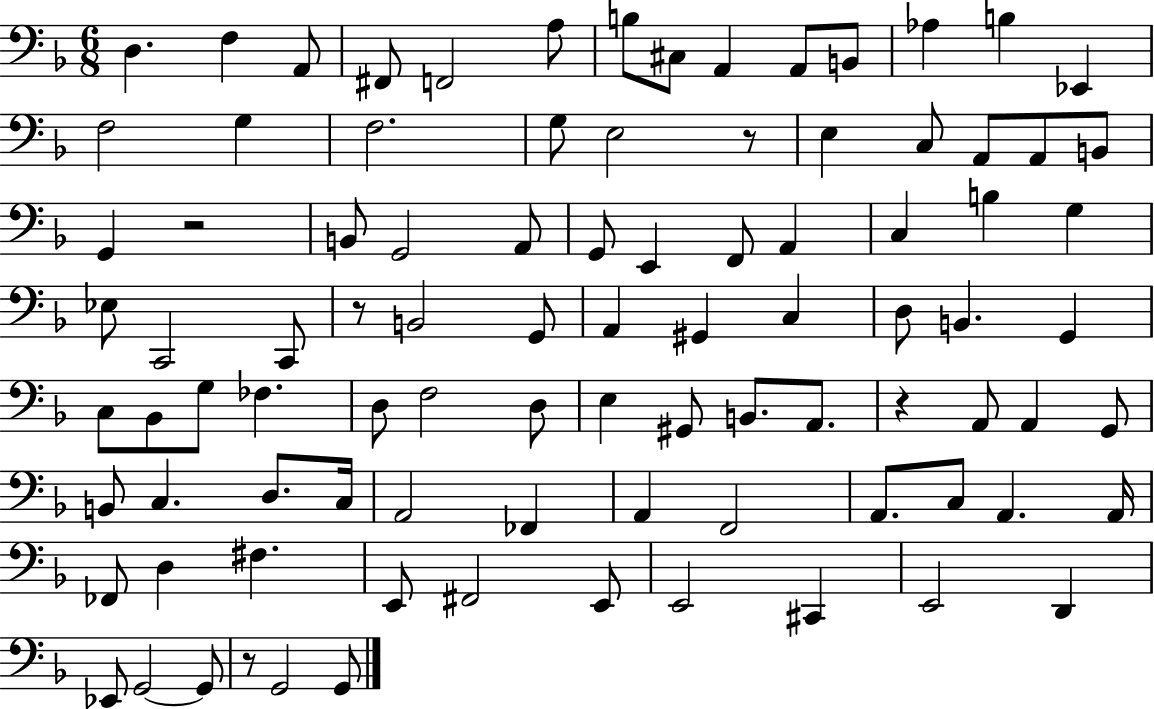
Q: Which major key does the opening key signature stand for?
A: F major